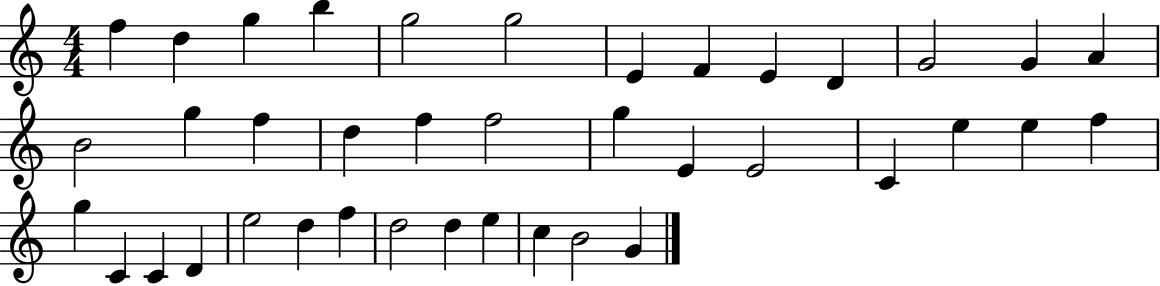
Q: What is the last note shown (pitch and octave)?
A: G4